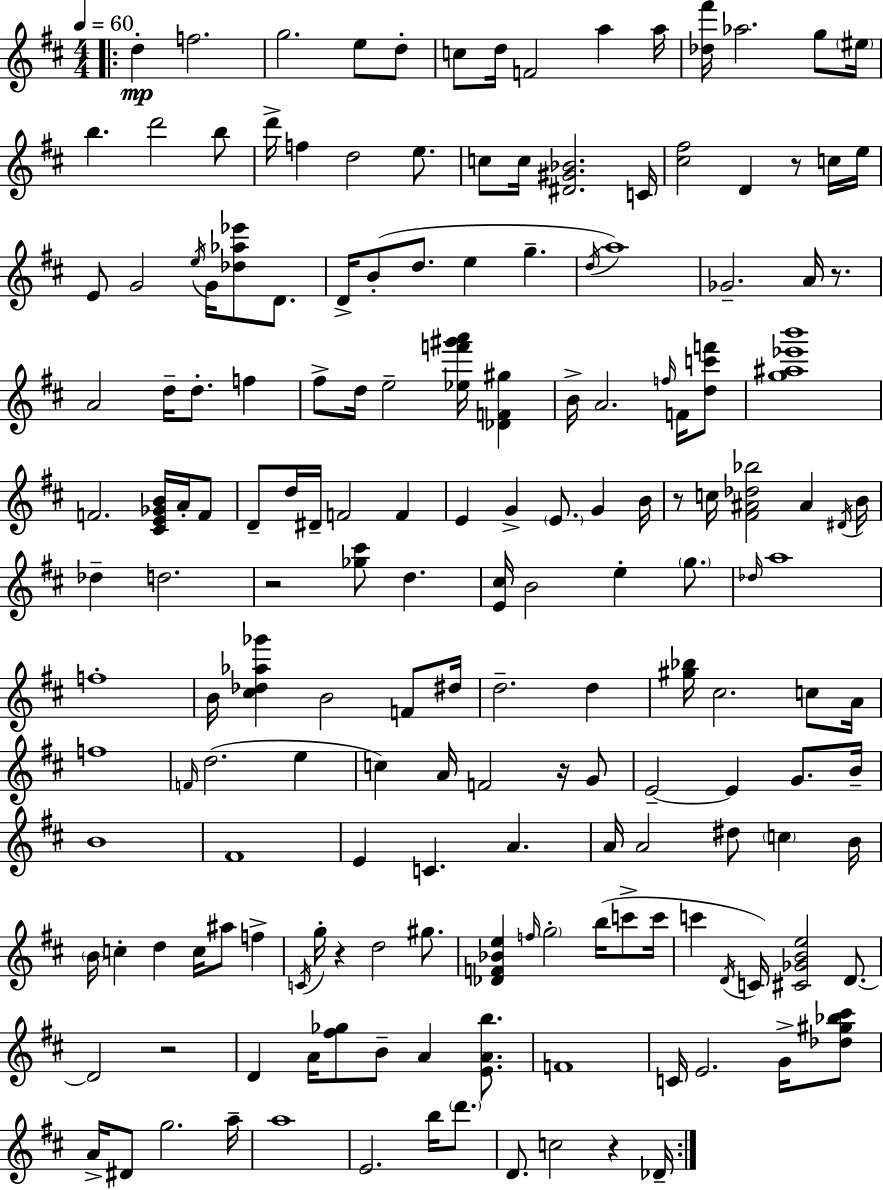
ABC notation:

X:1
T:
M:4/4
L:1/8
Q:1/4=60
K:D
|: !mp!.d2 =f6 | g6 e .d | =c d/2 =F4 a2 a/2 | [_df']/2 _a6 g ^e/2 |
b3 d'4 b | !accent!d'/2 =f2 d4 e3/2 | =c =c/2 [^D^G_B]6 =C/2 | [cf]4 D2 z =c/2 e/2 |
E G4 {/e/2} G/2 [_d_a_e'] =D3/2 | !accent!D/2 (.B d3/2 e2 !tenuto!g3 | {/d/2} a8) | !tenuto!_G6 A/2 z3/2 |
A4 !tenuto!d/2 .d3/2 =f2 | !accent!f d/2 !tenuto!e4 [_e=f'^g'a']/2 [_D=F^g]2 | !accent!B/2 A6 {=f/2} =F/2 [d=c'=f'] | [g^a_e'b']8 |
=F6 [CE_GB]/2 .A/2 =F | !tenuto!D d/2 !tenuto!^D/2 =F4 =F2 | E2 !accent!G2 E3/2 G2 B/2 | z =c/2 [F^A_d_b]4 ^A2 {/^D/2} =B/2 |
!tenuto!_d2 =d6 | z4 [_gc'] d3 | [Ec]/2 B4 .e2 g3/2 | {_d/2} a8 |
.=f8 | B/2 [c_d_a_g']2 B4 =F ^d/2 | !tenuto!d6 d2 | [^g_b]/2 c6 =c A/2 |
=f8 | {=F/2} (d6 e2 | =c2) A/2 =F4 z/2 G | !tenuto!E4- E2 G3/2 !tenuto!B/2 |
B8 | F8 | E2 =C3 A3 | A/2 A4 ^d =c2 B/2 |
B/2 .=c2 d2 =c/2 ^a !accent!=f2 | {/=C/2} .g/2 z2 d4 ^g3/2 | [_D=F_Be]2 {=f/2} .g4 (=b/2 !accent!=c' =c'/2 | =c'2 {/D/2} =C/2) [^C_GBe]4 D3/2- |
D4 z4 | D2 A/2 [f_g] !tenuto!B A2 [EAb]3/2 | =F8 | =C/2 E6 !accent!G/2 [_d^g_b^c'] |
!accent!A/2 ^D g6 !tenuto!a/2 | a8 | E6 b/2 d'3/2 | D3/2 =c4 z2 !tenuto!_D/2 :|